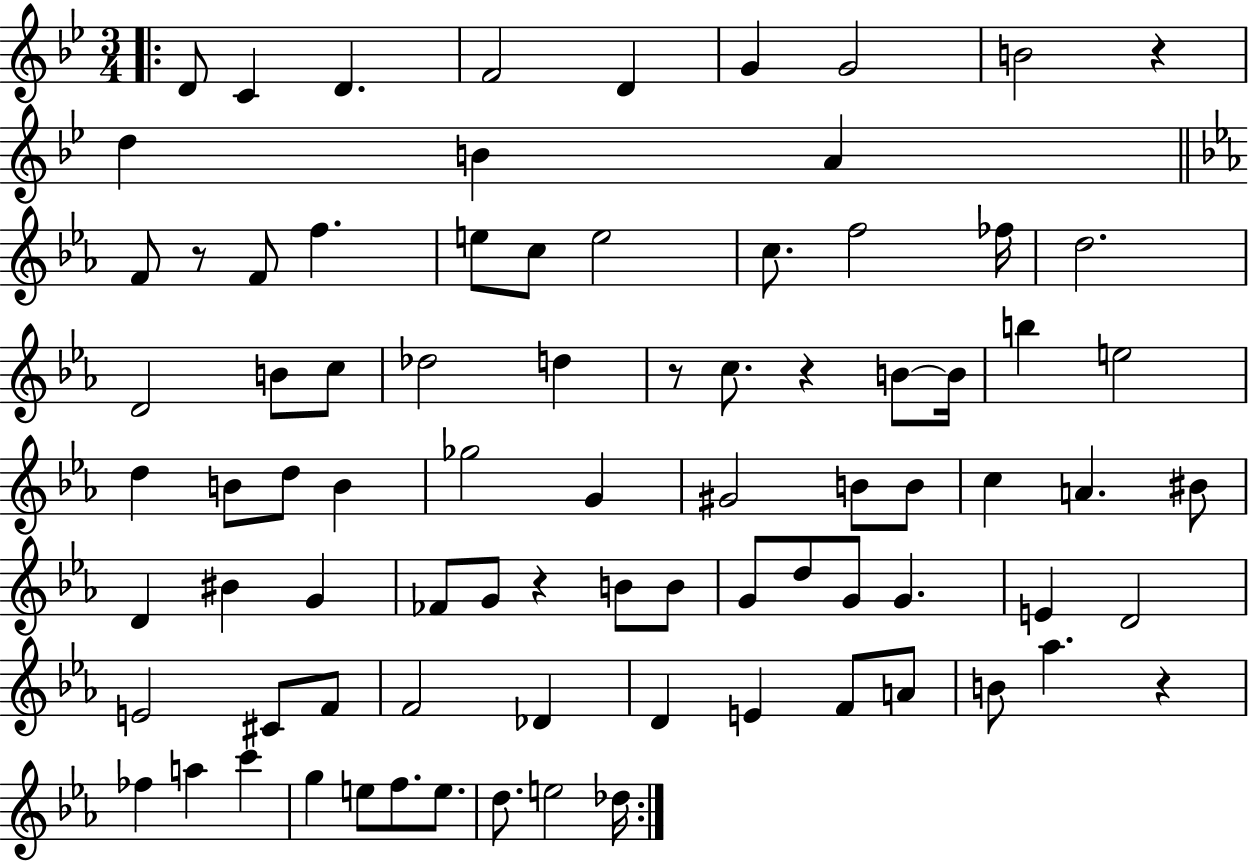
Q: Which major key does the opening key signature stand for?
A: Bb major